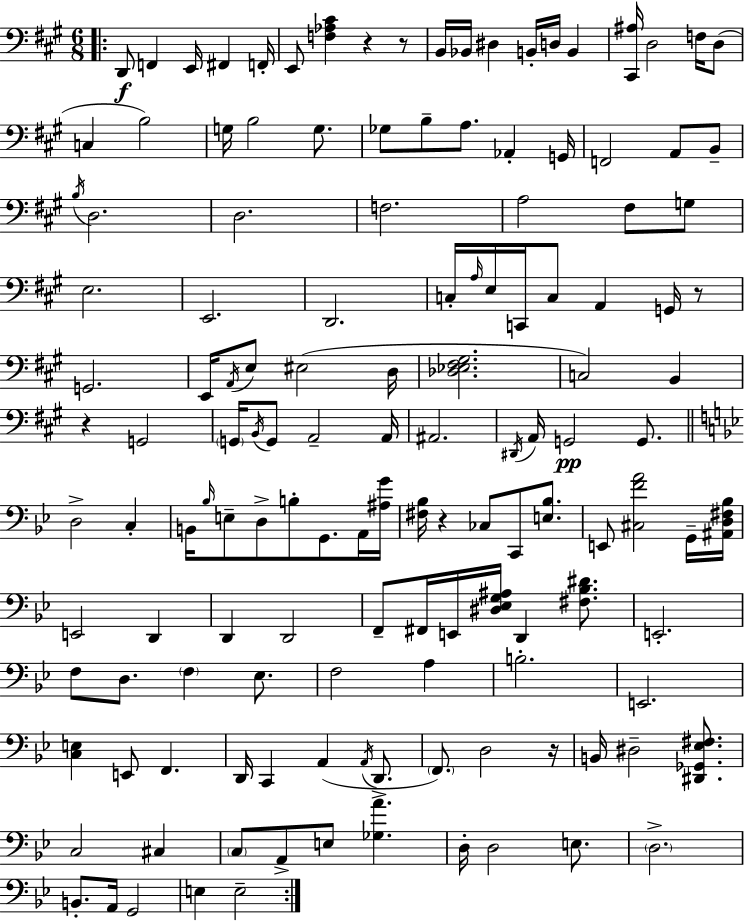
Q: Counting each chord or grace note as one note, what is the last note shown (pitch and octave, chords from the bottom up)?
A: E3